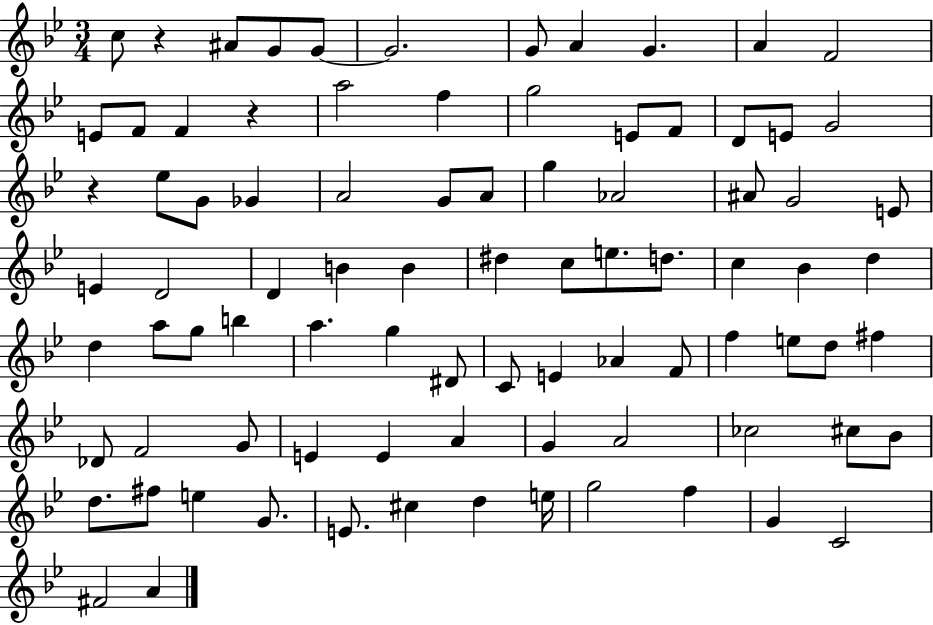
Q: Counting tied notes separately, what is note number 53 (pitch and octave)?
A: E4